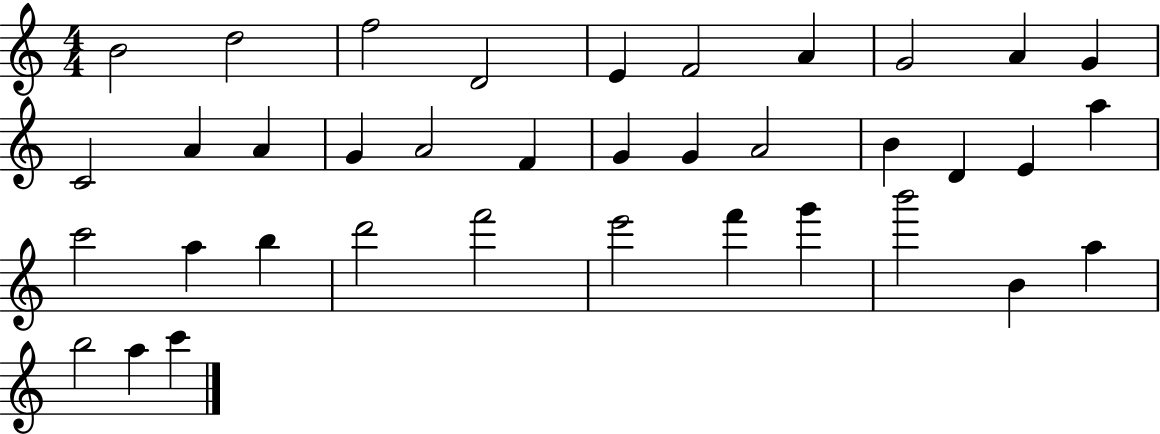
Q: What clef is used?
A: treble